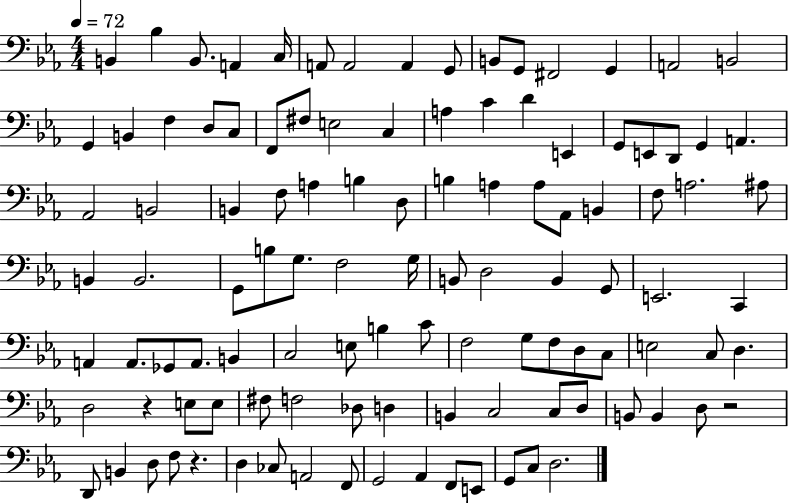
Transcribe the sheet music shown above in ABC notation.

X:1
T:
M:4/4
L:1/8
Q:1/4=72
K:Eb clef=bass
=B,,2 _B,2 =B,,3/2 =A,,2 C,/2 | =A,, =A,,4 =A,,2 G,, | =B,, G,, ^F,,4 G,,2 | =A,,4 =B,,4 |
G,,2 =B,,2 F,2 D, C, | F,, ^F, =E,4 C,2 | =A,2 C2 D2 =E,,2 | G,, =E,, D,, G,,2 =A,,3 |
A,,4 =B,,4 | =B,,2 F, =A,2 =B,2 D, | =B,2 =A,2 =A, _A,, =B,,2 | F, =A,6 ^A, |
=B,,2 =B,,6 | G,, =B, G,3/2 F,4 G,/2 | =B,, D,4 =B,,2 G,, | =E,,6 C,,2 |
=A,,2 =A,,3/2 _G,, =A,,3/2 =B,,2 | C,4 =E, =B,2 C | F,4 G, F, D, C, | =E,4 C, D,3 |
D,4 z2 =E, =E, | ^F, =F,4 _D, =D,2 | =B,,2 C,4 C, D, | =B,, =B,,2 D, z4 |
D,, =B,,2 D, F, z3 | D,2 _C, =A,,4 F,, | G,,4 A,,2 F,, =E,, | G,, C, D,6 |]